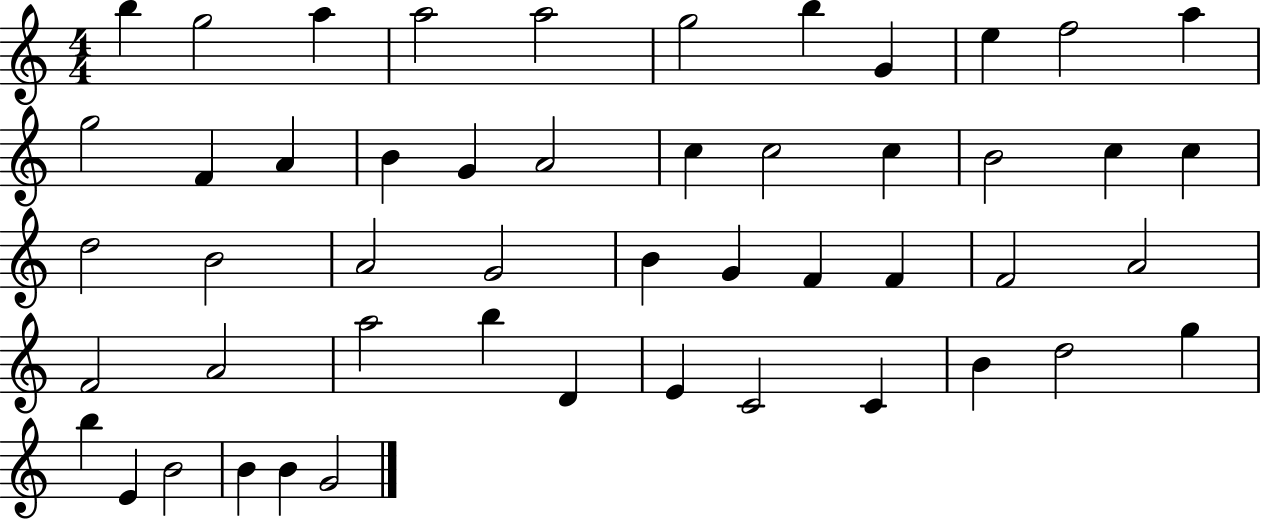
X:1
T:
M:4/4
L:1/8
K:C
b2 g4 a2 | a4 a4 | g4 b2 G2 | e2 f4 a2 |
g4 F2 A2 | B2 G2 A4 | c2 c4 c2 | B4 c2 c2 |
d4 B4 | A4 G4 | B2 G2 F2 F2 | F4 A4 |
F4 A4 | a4 b2 D2 | E2 C4 C2 | B2 d4 g2 |
b2 E2 B4 | B2 B2 G4 |]